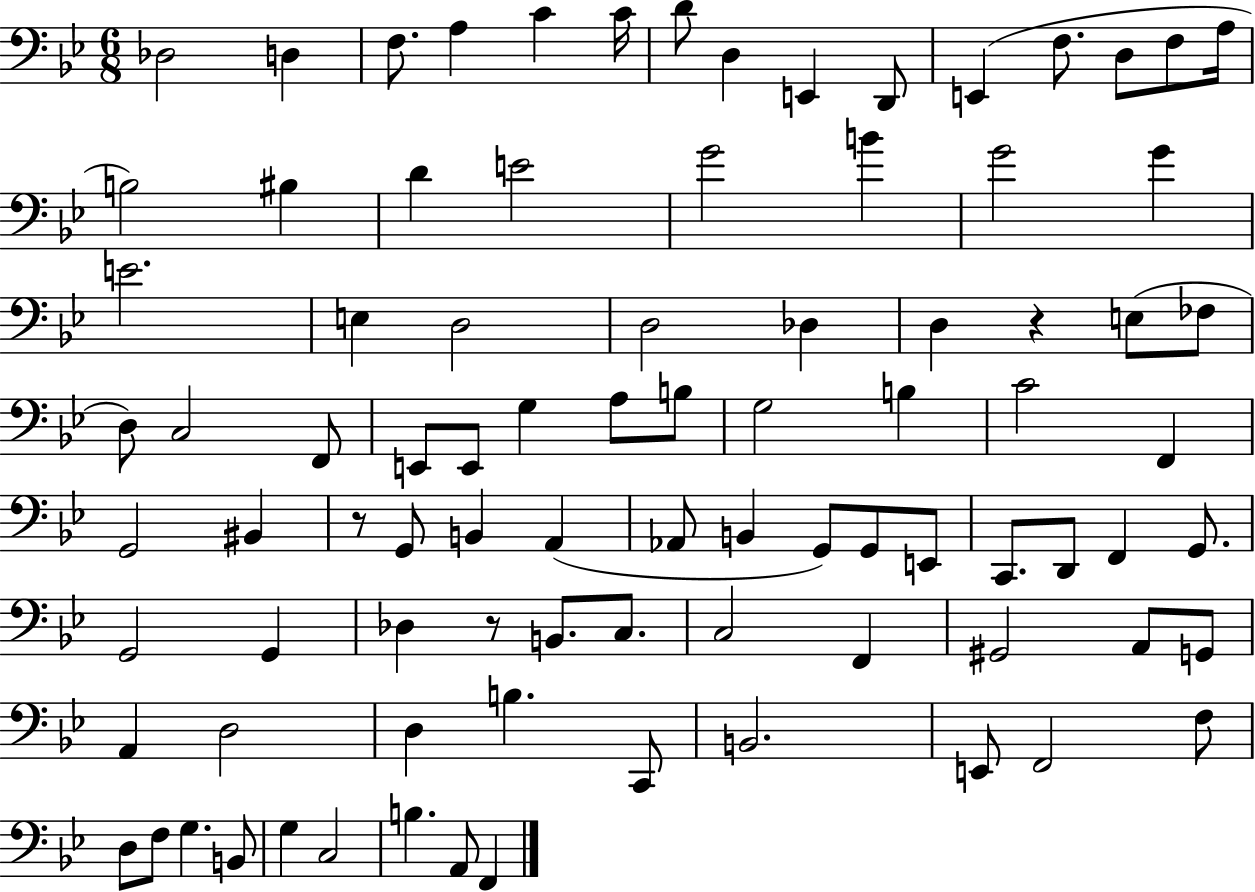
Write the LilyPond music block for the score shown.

{
  \clef bass
  \numericTimeSignature
  \time 6/8
  \key bes \major
  des2 d4 | f8. a4 c'4 c'16 | d'8 d4 e,4 d,8 | e,4( f8. d8 f8 a16 | \break b2) bis4 | d'4 e'2 | g'2 b'4 | g'2 g'4 | \break e'2. | e4 d2 | d2 des4 | d4 r4 e8( fes8 | \break d8) c2 f,8 | e,8 e,8 g4 a8 b8 | g2 b4 | c'2 f,4 | \break g,2 bis,4 | r8 g,8 b,4 a,4( | aes,8 b,4 g,8) g,8 e,8 | c,8. d,8 f,4 g,8. | \break g,2 g,4 | des4 r8 b,8. c8. | c2 f,4 | gis,2 a,8 g,8 | \break a,4 d2 | d4 b4. c,8 | b,2. | e,8 f,2 f8 | \break d8 f8 g4. b,8 | g4 c2 | b4. a,8 f,4 | \bar "|."
}